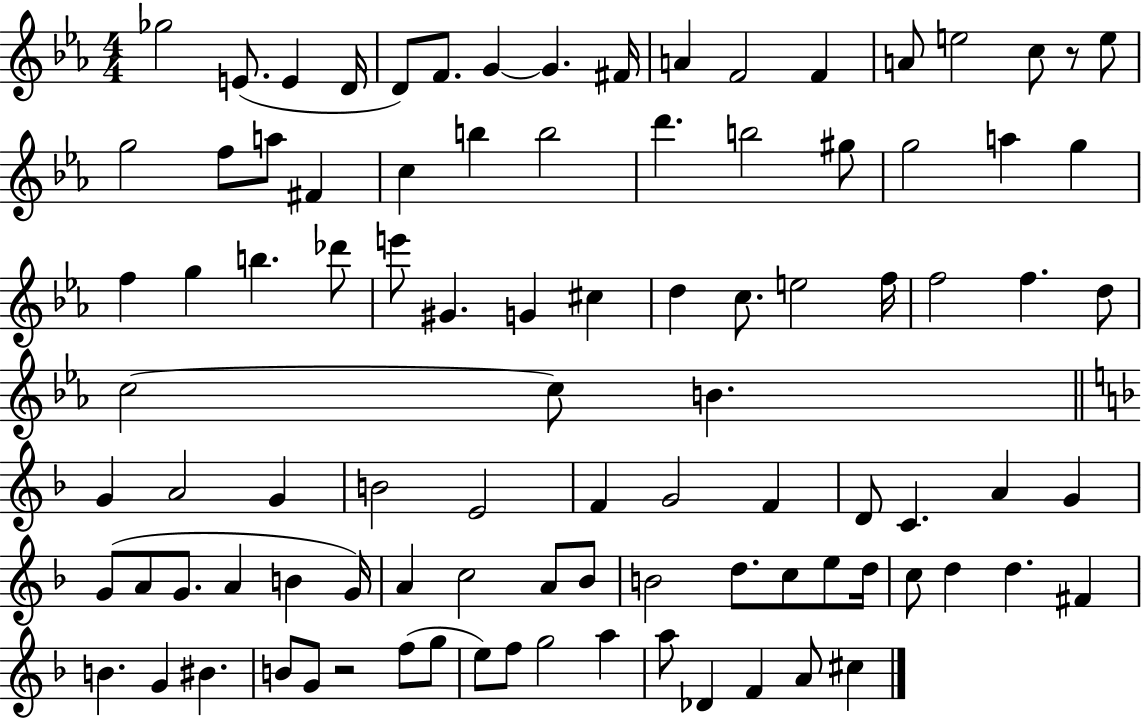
Gb5/h E4/e. E4/q D4/s D4/e F4/e. G4/q G4/q. F#4/s A4/q F4/h F4/q A4/e E5/h C5/e R/e E5/e G5/h F5/e A5/e F#4/q C5/q B5/q B5/h D6/q. B5/h G#5/e G5/h A5/q G5/q F5/q G5/q B5/q. Db6/e E6/e G#4/q. G4/q C#5/q D5/q C5/e. E5/h F5/s F5/h F5/q. D5/e C5/h C5/e B4/q. G4/q A4/h G4/q B4/h E4/h F4/q G4/h F4/q D4/e C4/q. A4/q G4/q G4/e A4/e G4/e. A4/q B4/q G4/s A4/q C5/h A4/e Bb4/e B4/h D5/e. C5/e E5/e D5/s C5/e D5/q D5/q. F#4/q B4/q. G4/q B#4/q. B4/e G4/e R/h F5/e G5/e E5/e F5/e G5/h A5/q A5/e Db4/q F4/q A4/e C#5/q